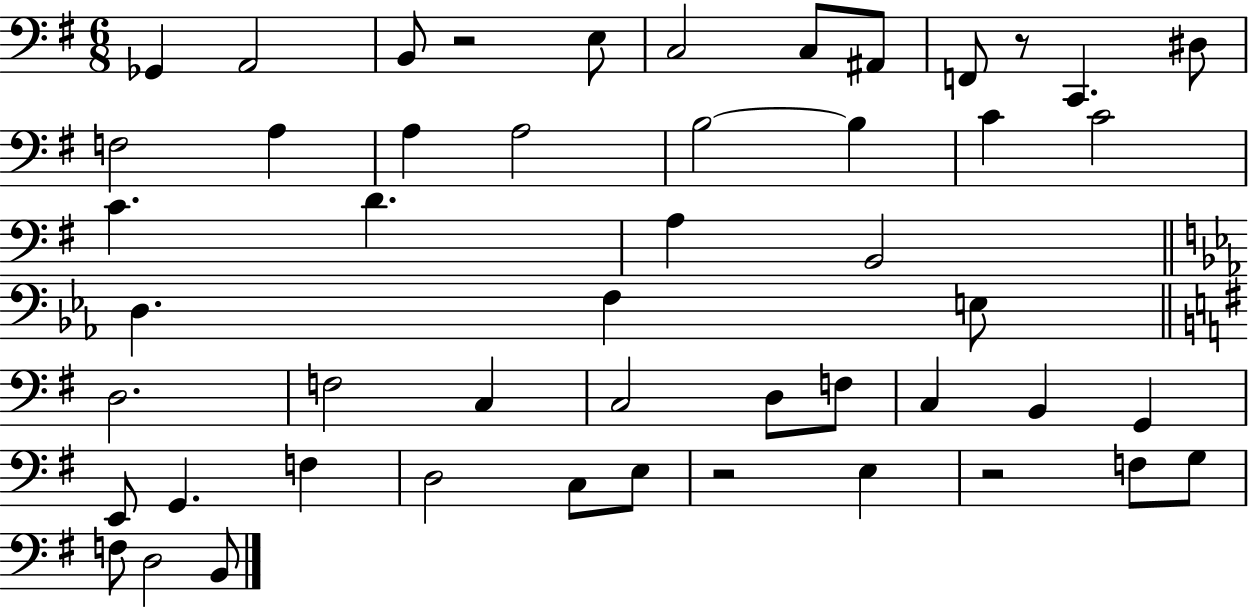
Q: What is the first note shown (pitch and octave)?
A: Gb2